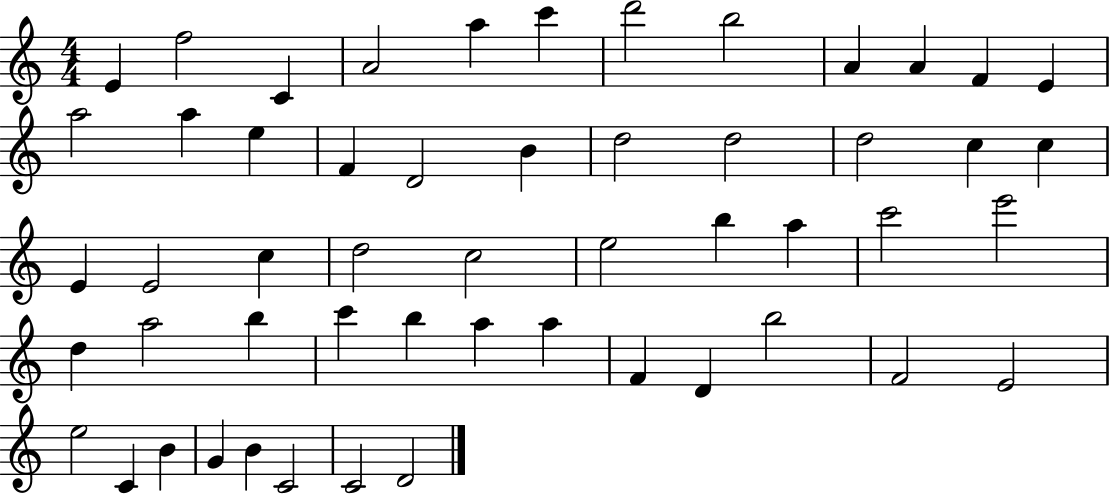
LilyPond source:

{
  \clef treble
  \numericTimeSignature
  \time 4/4
  \key c \major
  e'4 f''2 c'4 | a'2 a''4 c'''4 | d'''2 b''2 | a'4 a'4 f'4 e'4 | \break a''2 a''4 e''4 | f'4 d'2 b'4 | d''2 d''2 | d''2 c''4 c''4 | \break e'4 e'2 c''4 | d''2 c''2 | e''2 b''4 a''4 | c'''2 e'''2 | \break d''4 a''2 b''4 | c'''4 b''4 a''4 a''4 | f'4 d'4 b''2 | f'2 e'2 | \break e''2 c'4 b'4 | g'4 b'4 c'2 | c'2 d'2 | \bar "|."
}